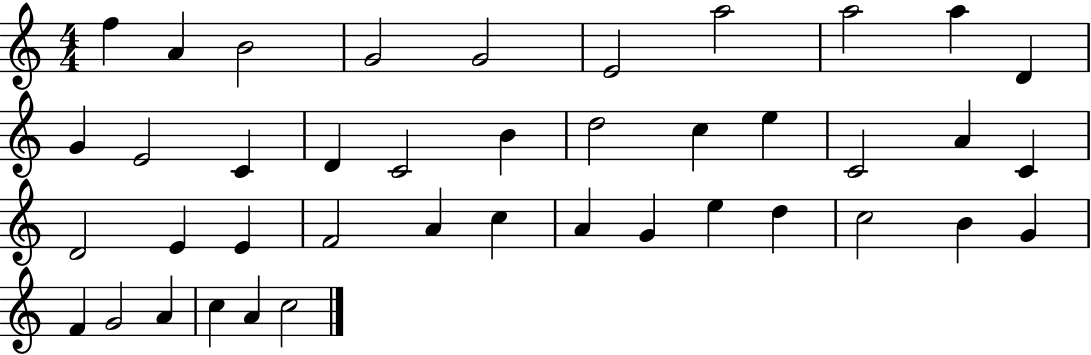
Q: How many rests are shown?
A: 0